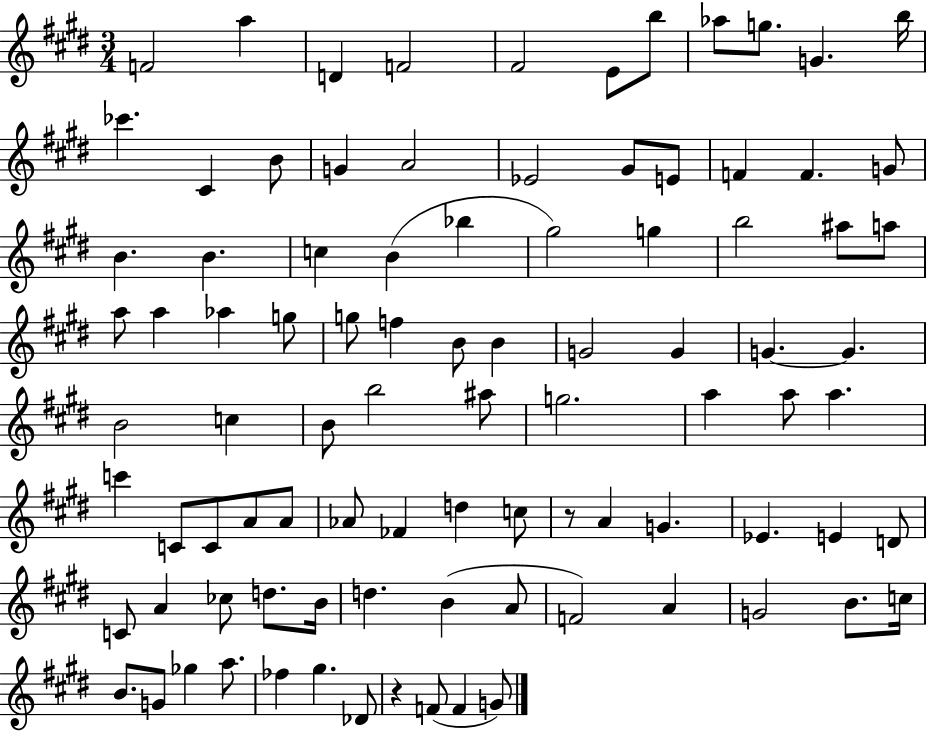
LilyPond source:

{
  \clef treble
  \numericTimeSignature
  \time 3/4
  \key e \major
  f'2 a''4 | d'4 f'2 | fis'2 e'8 b''8 | aes''8 g''8. g'4. b''16 | \break ces'''4. cis'4 b'8 | g'4 a'2 | ees'2 gis'8 e'8 | f'4 f'4. g'8 | \break b'4. b'4. | c''4 b'4( bes''4 | gis''2) g''4 | b''2 ais''8 a''8 | \break a''8 a''4 aes''4 g''8 | g''8 f''4 b'8 b'4 | g'2 g'4 | g'4.~ g'4. | \break b'2 c''4 | b'8 b''2 ais''8 | g''2. | a''4 a''8 a''4. | \break c'''4 c'8 c'8 a'8 a'8 | aes'8 fes'4 d''4 c''8 | r8 a'4 g'4. | ees'4. e'4 d'8 | \break c'8 a'4 ces''8 d''8. b'16 | d''4. b'4( a'8 | f'2) a'4 | g'2 b'8. c''16 | \break b'8. g'8 ges''4 a''8. | fes''4 gis''4. des'8 | r4 f'8( f'4 g'8) | \bar "|."
}